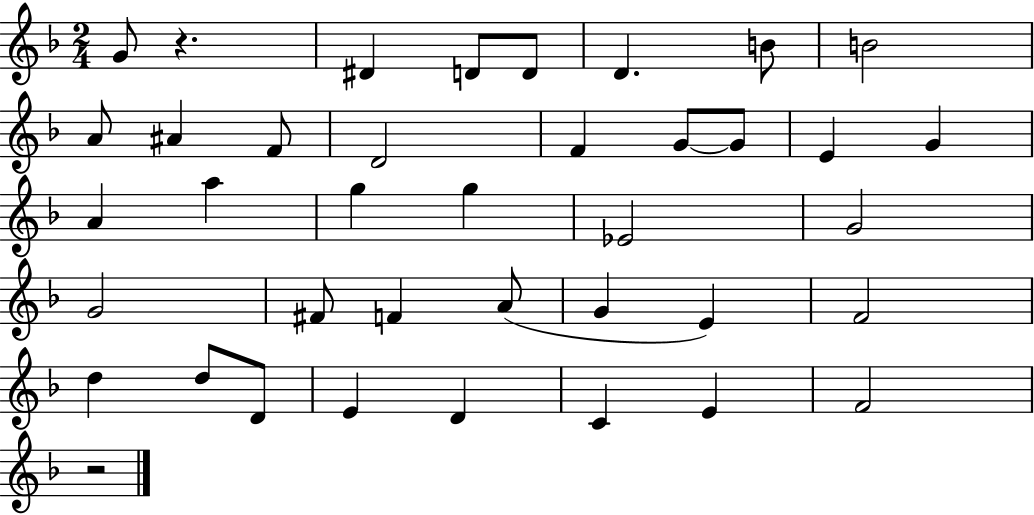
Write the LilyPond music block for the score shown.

{
  \clef treble
  \numericTimeSignature
  \time 2/4
  \key f \major
  g'8 r4. | dis'4 d'8 d'8 | d'4. b'8 | b'2 | \break a'8 ais'4 f'8 | d'2 | f'4 g'8~ g'8 | e'4 g'4 | \break a'4 a''4 | g''4 g''4 | ees'2 | g'2 | \break g'2 | fis'8 f'4 a'8( | g'4 e'4) | f'2 | \break d''4 d''8 d'8 | e'4 d'4 | c'4 e'4 | f'2 | \break r2 | \bar "|."
}